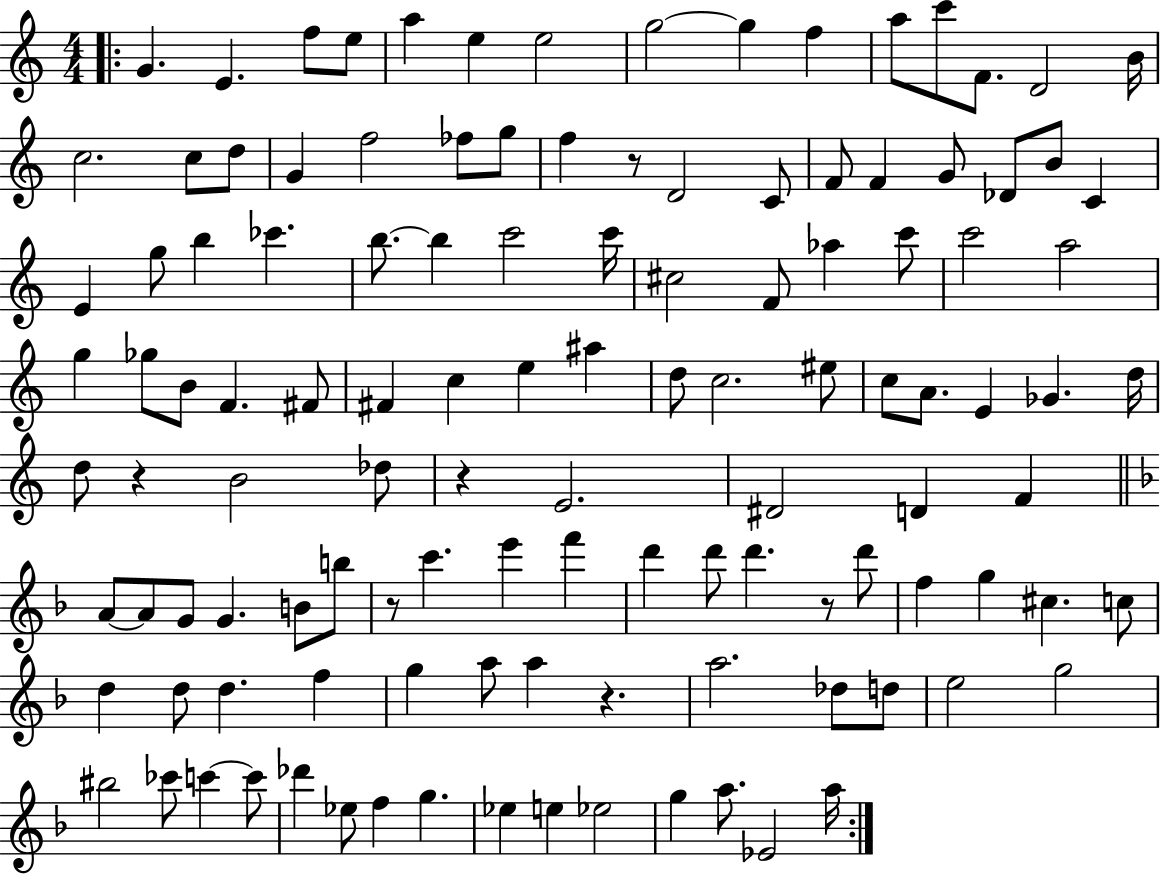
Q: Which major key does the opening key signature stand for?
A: C major